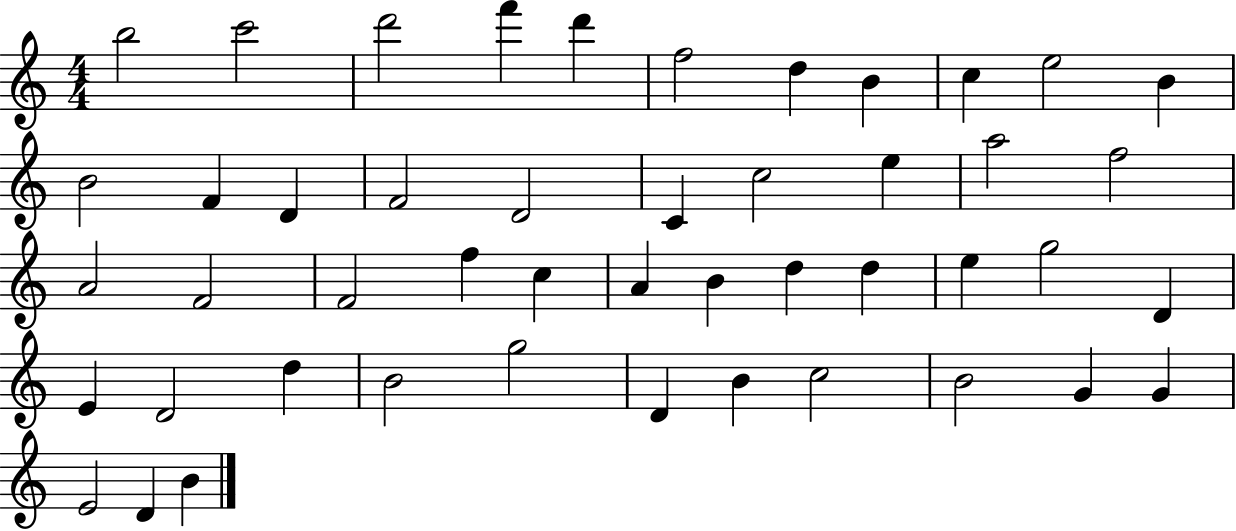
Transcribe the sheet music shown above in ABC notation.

X:1
T:
M:4/4
L:1/8
K:C
b4 c'4 | d'4 f'2 d'2 | f4 d2 B2 | c2 e4 B2 |
B4 F2 D2 | F4 D4 | C2 c4 e2 | a4 f4 |
A4 F4 | F4 f2 c2 | A2 B2 d2 d2 | e2 g4 D2 |
E2 D4 d2 | B4 g4 | D2 B2 c4 | B4 G2 G2 |
E4 D2 B2 |]